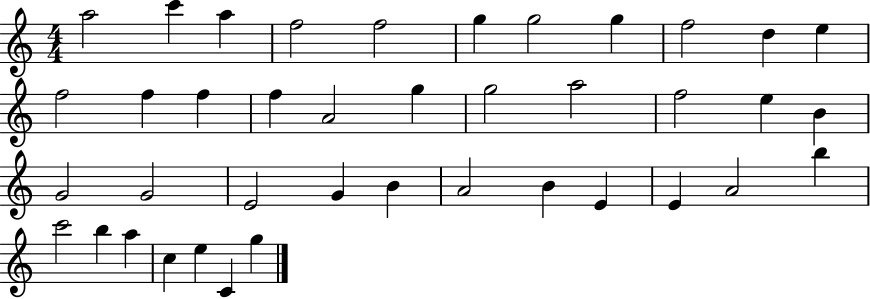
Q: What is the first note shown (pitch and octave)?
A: A5